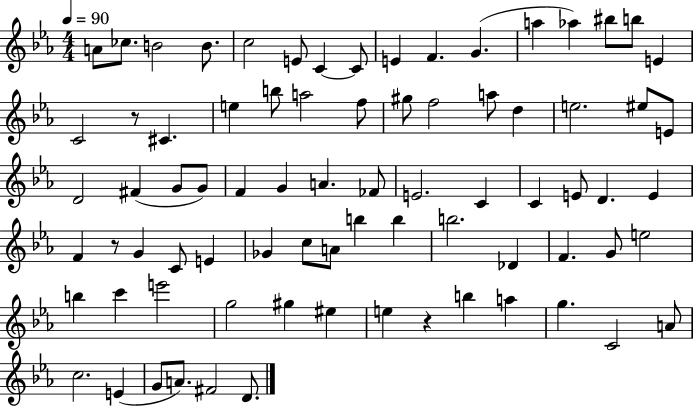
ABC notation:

X:1
T:
M:4/4
L:1/8
Q:1/4=90
K:Eb
=A _c3/2 =B4 =B3/2 | c4 =E C2- C | =E2 F3 (G3 | =a2 _a2) ^b =b =E2 |
C4 z ^C3 | =e2 =b =a4 f | ^g f4 =a d2 | =e6 ^e =E |
D4 (^F2 G G) | F2 G2 =A3 _F | =E6 C2 | C2 =E D3 =E2 |
F2 z G2 C =E2 | _G2 c =A =b2 =b2 | =b6 _D2 | F3 G =e4 |
=b2 c'2 =e'4 | g4 ^g2 ^e2 | =e2 z2 =b2 =a2 | g3 C4 =A |
c6 (=E2 | G =A3/2) ^F4 D3/2 |]